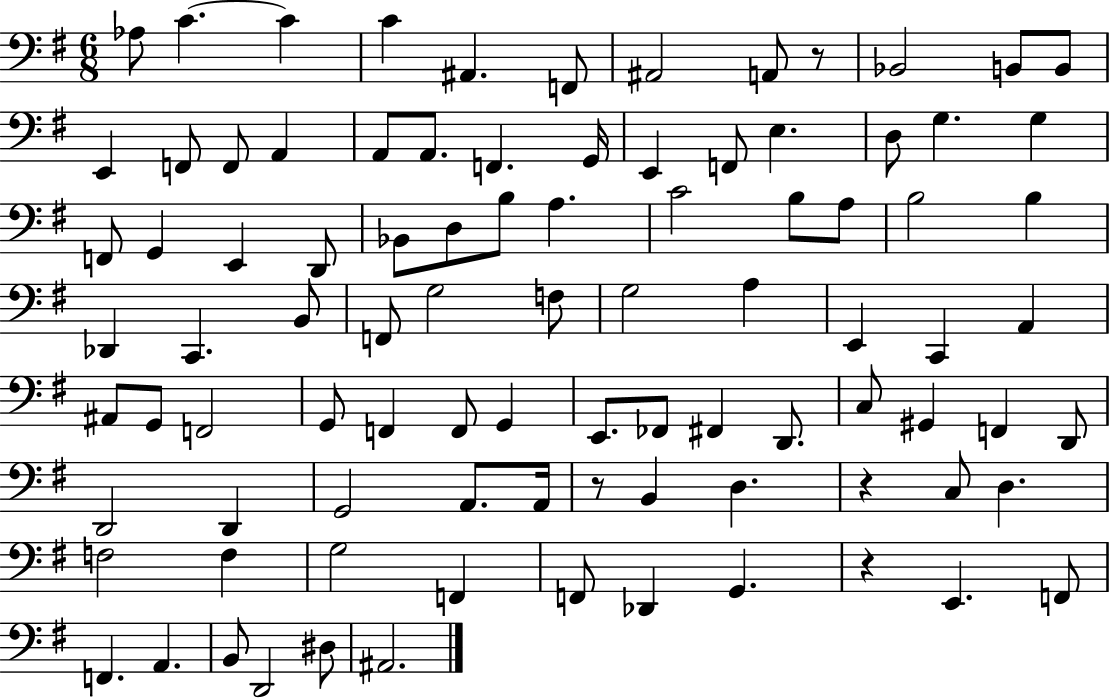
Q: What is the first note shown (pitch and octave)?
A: Ab3